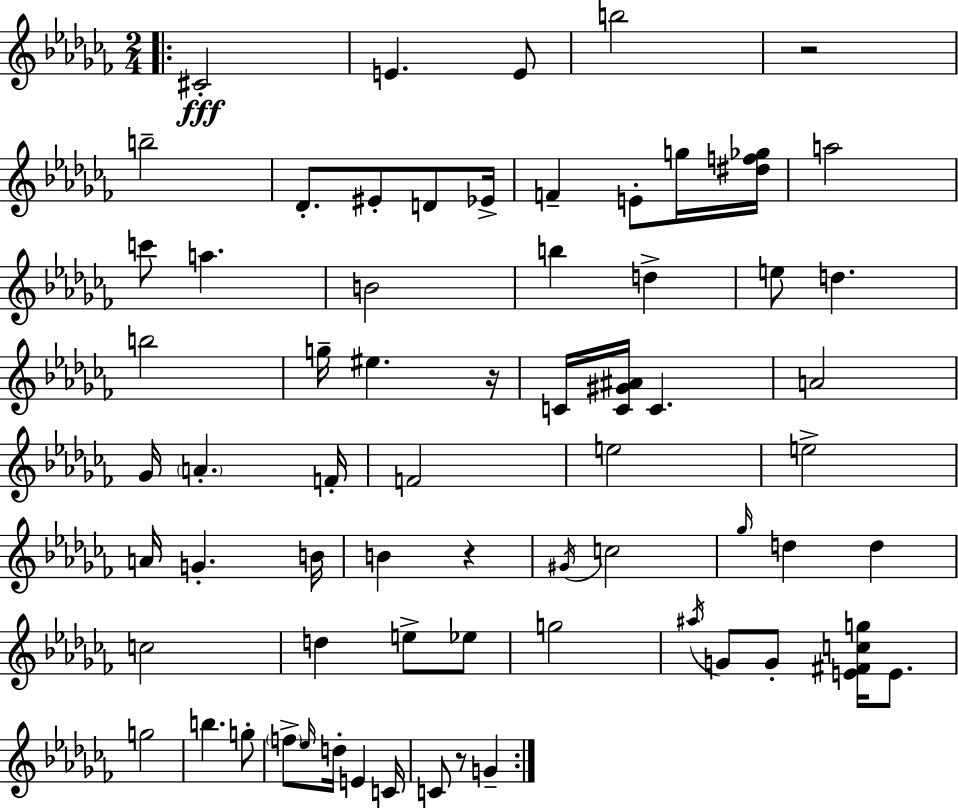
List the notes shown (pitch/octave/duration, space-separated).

C#4/h E4/q. E4/e B5/h R/h B5/h Db4/e. E#4/e D4/e Eb4/s F4/q E4/e G5/s [D#5,F5,Gb5]/s A5/h C6/e A5/q. B4/h B5/q D5/q E5/e D5/q. B5/h G5/s E#5/q. R/s C4/s [C4,G#4,A#4]/s C4/q. A4/h Gb4/s A4/q. F4/s F4/h E5/h E5/h A4/s G4/q. B4/s B4/q R/q {G#4/s} C5/h {Gb5/s} D5/q D5/q C5/h D5/q E5/e Eb5/e G5/h {A#5/s} G4/e G4/e [E4,F#4,C5,G5]/s E4/e. G5/h B5/q. G5/e F5/e {Eb5/s} D5/s E4/q C4/s C4/e R/e G4/q